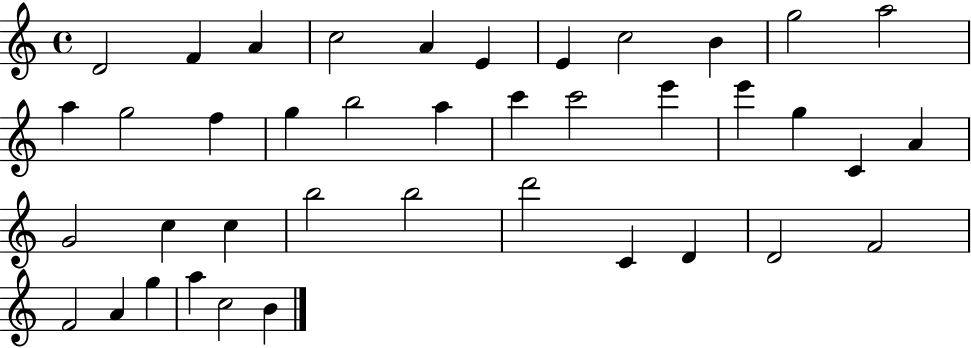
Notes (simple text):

D4/h F4/q A4/q C5/h A4/q E4/q E4/q C5/h B4/q G5/h A5/h A5/q G5/h F5/q G5/q B5/h A5/q C6/q C6/h E6/q E6/q G5/q C4/q A4/q G4/h C5/q C5/q B5/h B5/h D6/h C4/q D4/q D4/h F4/h F4/h A4/q G5/q A5/q C5/h B4/q